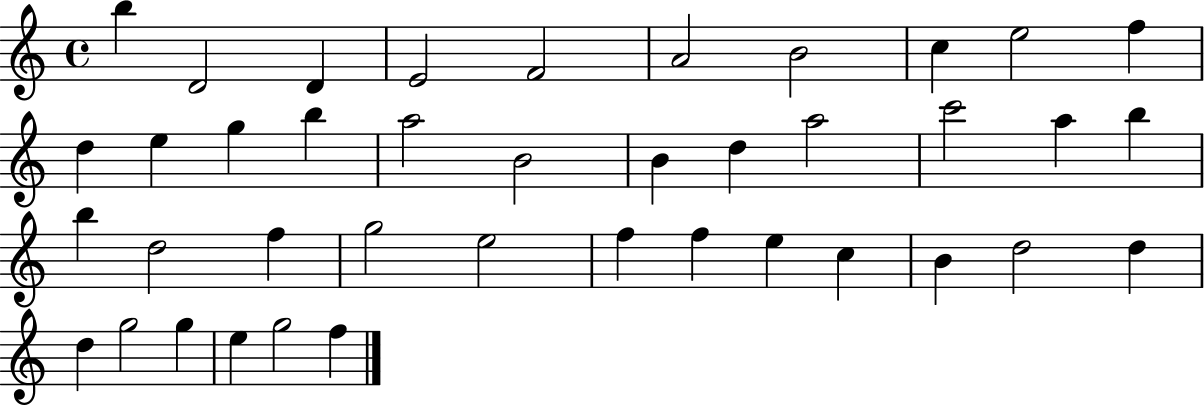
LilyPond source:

{
  \clef treble
  \time 4/4
  \defaultTimeSignature
  \key c \major
  b''4 d'2 d'4 | e'2 f'2 | a'2 b'2 | c''4 e''2 f''4 | \break d''4 e''4 g''4 b''4 | a''2 b'2 | b'4 d''4 a''2 | c'''2 a''4 b''4 | \break b''4 d''2 f''4 | g''2 e''2 | f''4 f''4 e''4 c''4 | b'4 d''2 d''4 | \break d''4 g''2 g''4 | e''4 g''2 f''4 | \bar "|."
}